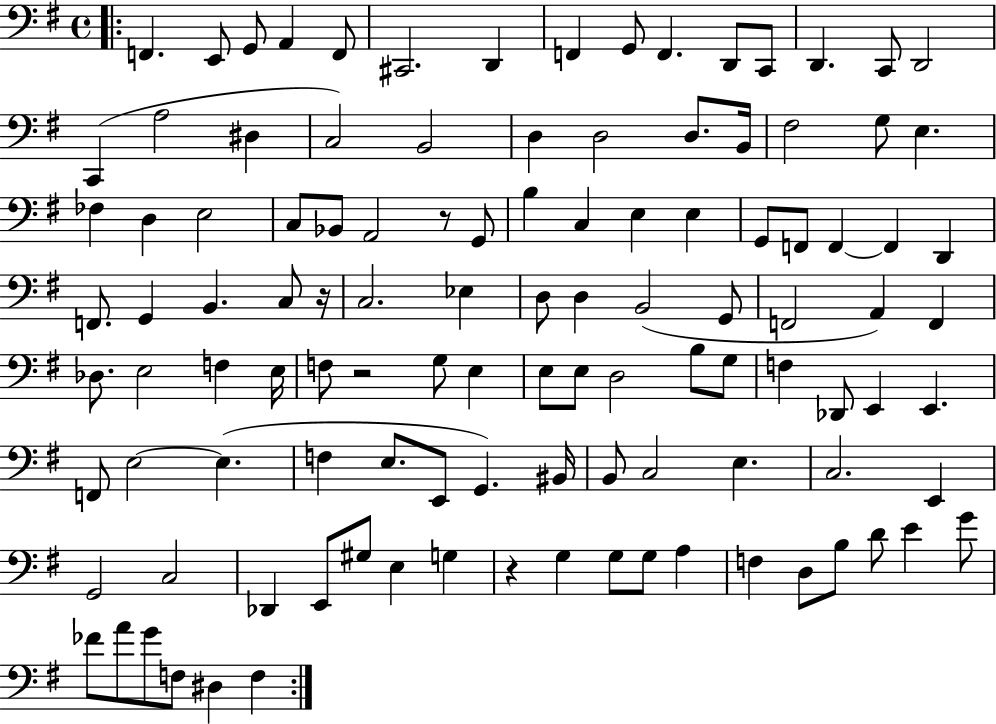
{
  \clef bass
  \time 4/4
  \defaultTimeSignature
  \key g \major
  \repeat volta 2 { \bar ".|:" f,4. e,8 g,8 a,4 f,8 | cis,2. d,4 | f,4 g,8 f,4. d,8 c,8 | d,4. c,8 d,2 | \break c,4( a2 dis4 | c2) b,2 | d4 d2 d8. b,16 | fis2 g8 e4. | \break fes4 d4 e2 | c8 bes,8 a,2 r8 g,8 | b4 c4 e4 e4 | g,8 f,8 f,4~ f,4 d,4 | \break f,8. g,4 b,4. c8 r16 | c2. ees4 | d8 d4 b,2( g,8 | f,2 a,4) f,4 | \break des8. e2 f4 e16 | f8 r2 g8 e4 | e8 e8 d2 b8 g8 | f4 des,8 e,4 e,4. | \break f,8 e2~ e4.( | f4 e8. e,8 g,4.) bis,16 | b,8 c2 e4. | c2. e,4 | \break g,2 c2 | des,4 e,8 gis8 e4 g4 | r4 g4 g8 g8 a4 | f4 d8 b8 d'8 e'4 g'8 | \break fes'8 a'8 g'8 f8 dis4 f4 | }
}